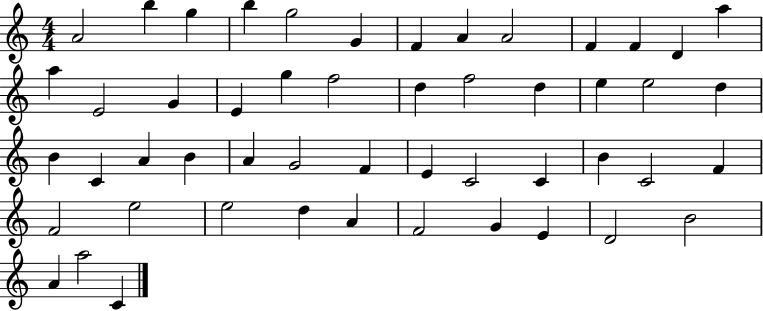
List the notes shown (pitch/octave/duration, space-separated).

A4/h B5/q G5/q B5/q G5/h G4/q F4/q A4/q A4/h F4/q F4/q D4/q A5/q A5/q E4/h G4/q E4/q G5/q F5/h D5/q F5/h D5/q E5/q E5/h D5/q B4/q C4/q A4/q B4/q A4/q G4/h F4/q E4/q C4/h C4/q B4/q C4/h F4/q F4/h E5/h E5/h D5/q A4/q F4/h G4/q E4/q D4/h B4/h A4/q A5/h C4/q